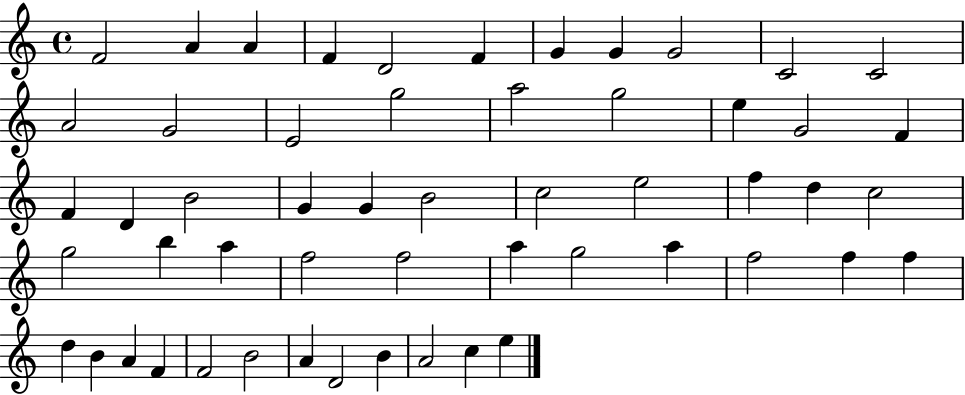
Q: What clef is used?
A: treble